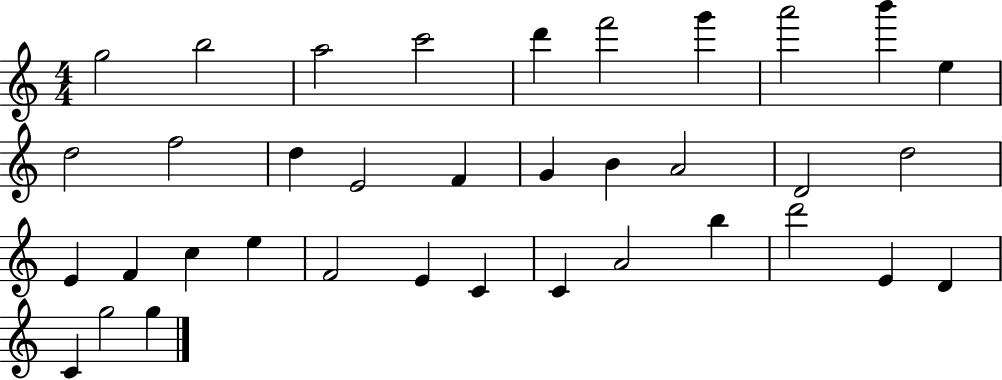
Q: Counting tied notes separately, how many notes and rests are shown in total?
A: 36